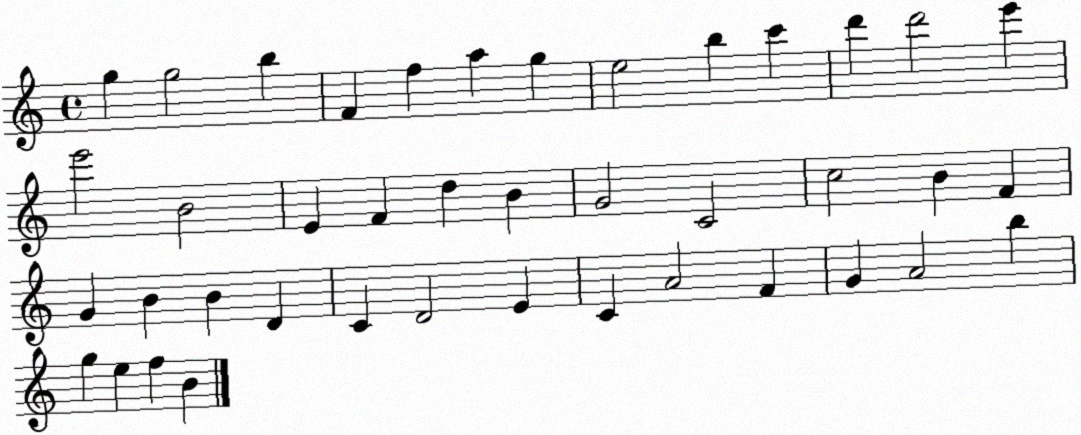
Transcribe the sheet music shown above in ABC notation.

X:1
T:
M:C
L:1/8
K:C
g2 g4 b2 | F2 f2 a2 g2 | e4 b2 c'2 | d'2 d'4 e'2 |
e'4 B4 | E2 F2 d2 B2 | G4 C4 | c4 B2 F2 |
G2 B2 B2 D2 | C2 D4 E2 | C2 A4 F2 | G2 A4 b2 |
g2 e2 f2 B2 |]